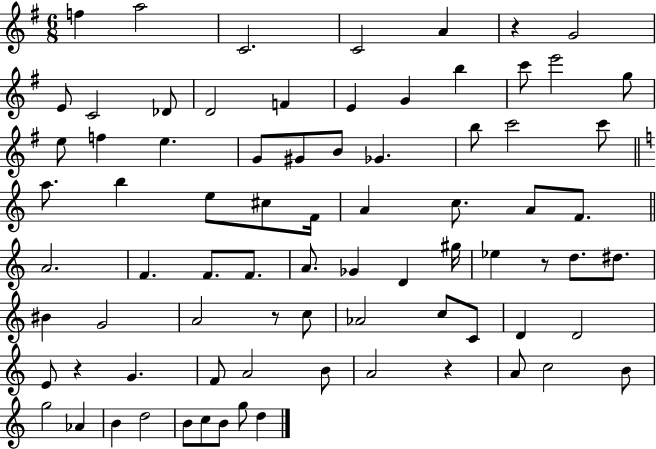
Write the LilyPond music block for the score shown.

{
  \clef treble
  \numericTimeSignature
  \time 6/8
  \key g \major
  f''4 a''2 | c'2. | c'2 a'4 | r4 g'2 | \break e'8 c'2 des'8 | d'2 f'4 | e'4 g'4 b''4 | c'''8 e'''2 g''8 | \break e''8 f''4 e''4. | g'8 gis'8 b'8 ges'4. | b''8 c'''2 c'''8 | \bar "||" \break \key a \minor a''8. b''4 e''8 cis''8 f'16 | a'4 c''8. a'8 f'8. | \bar "||" \break \key c \major a'2. | f'4. f'8. f'8. | a'8. ges'4 d'4 gis''16 | ees''4 r8 d''8. dis''8. | \break bis'4 g'2 | a'2 r8 c''8 | aes'2 c''8 c'8 | d'4 d'2 | \break e'8 r4 g'4. | f'8 a'2 b'8 | a'2 r4 | a'8 c''2 b'8 | \break g''2 aes'4 | b'4 d''2 | b'8 c''8 b'8 g''8 d''4 | \bar "|."
}